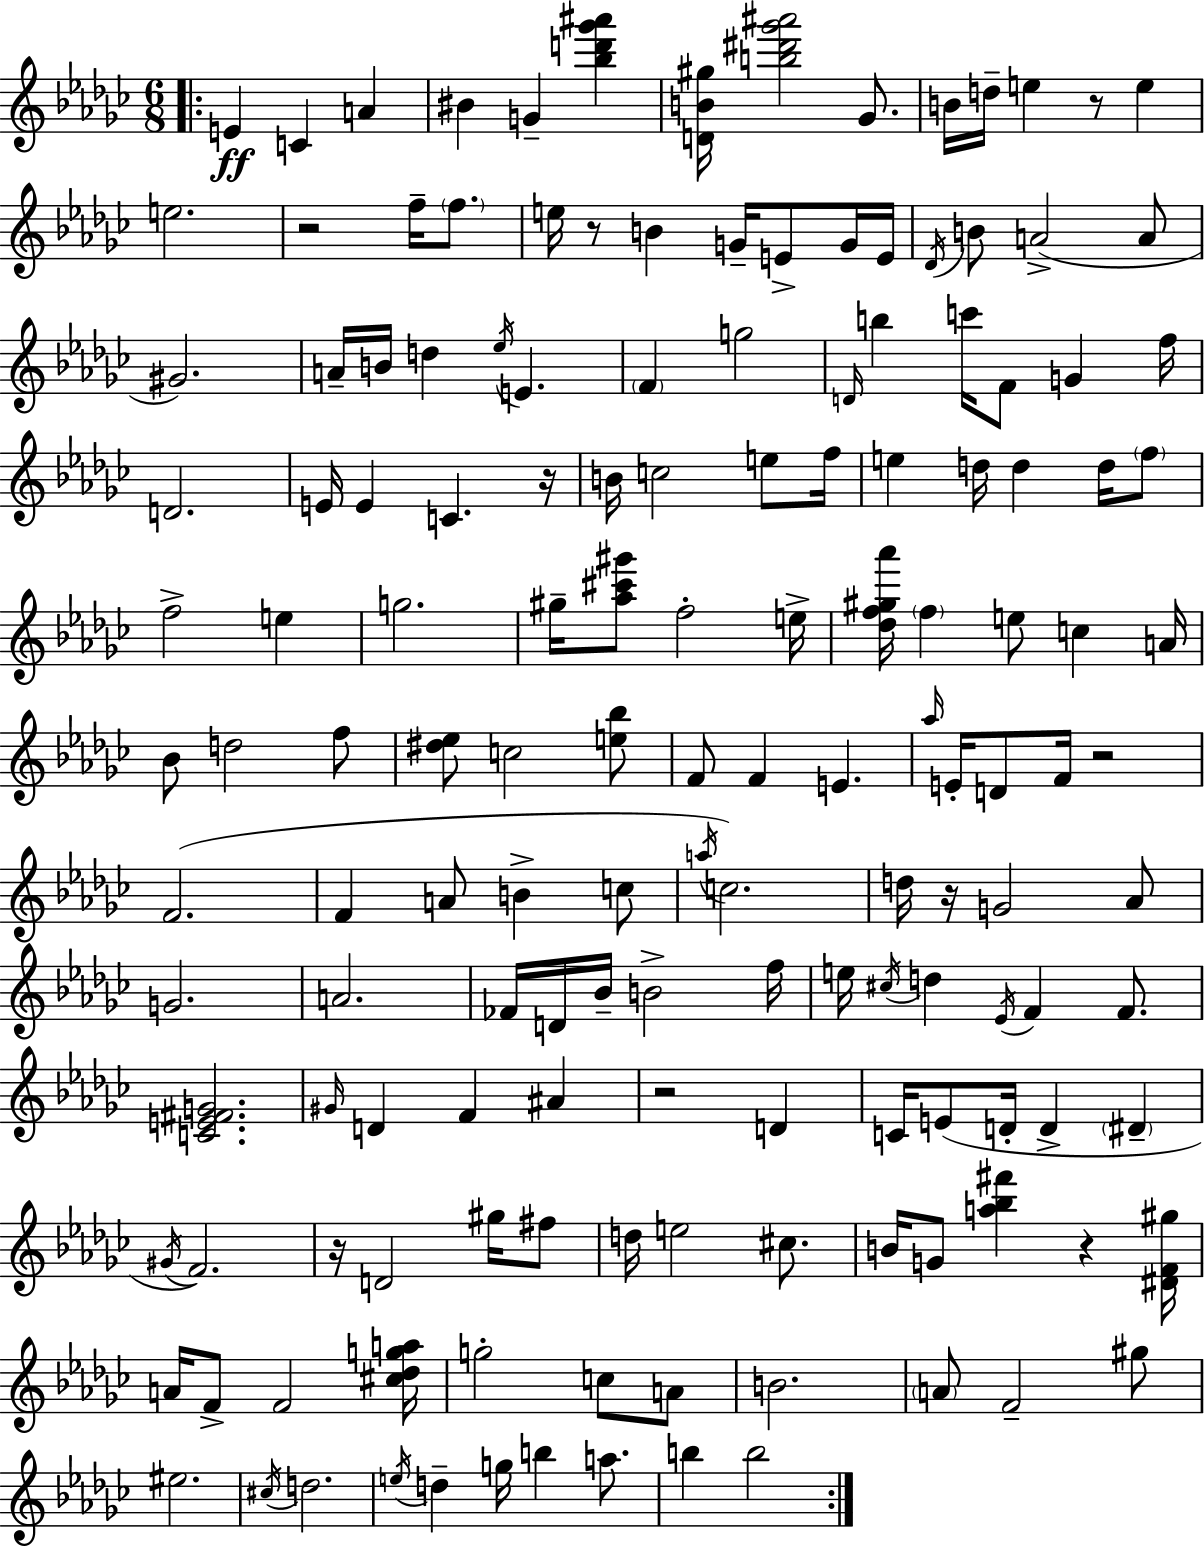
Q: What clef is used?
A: treble